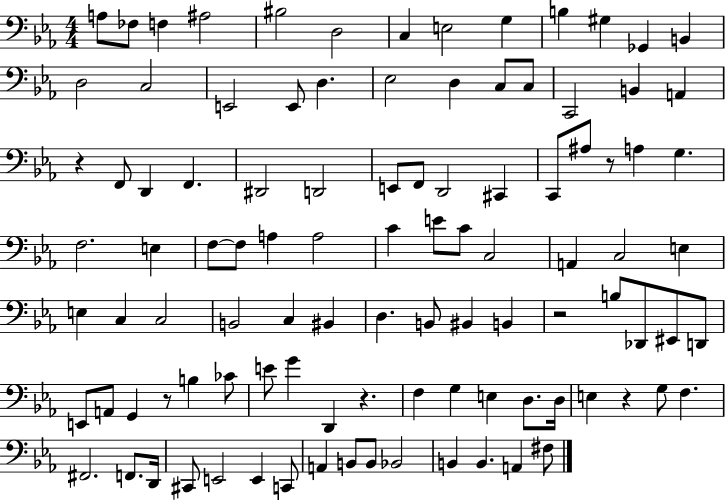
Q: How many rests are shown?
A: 6